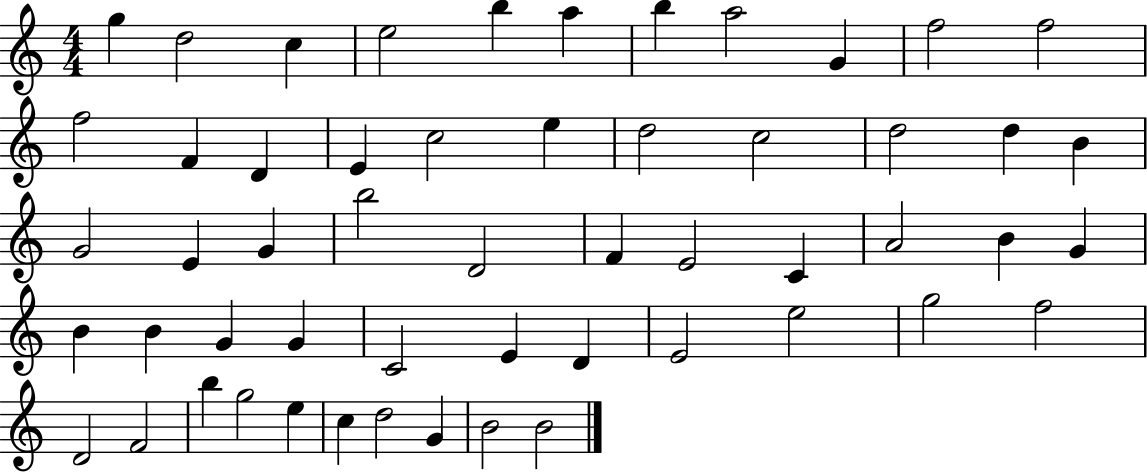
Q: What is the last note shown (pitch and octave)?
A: B4